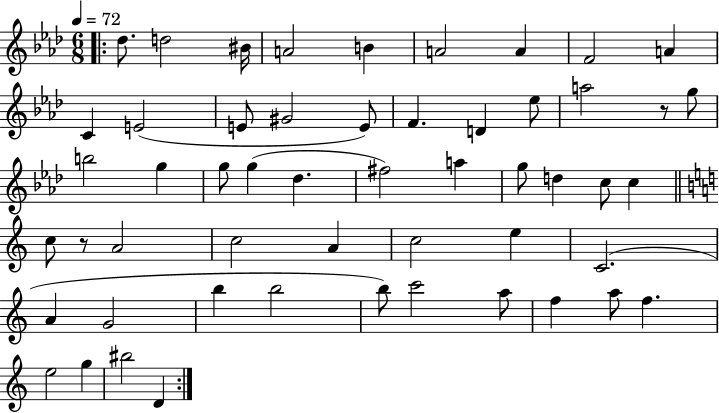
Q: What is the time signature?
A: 6/8